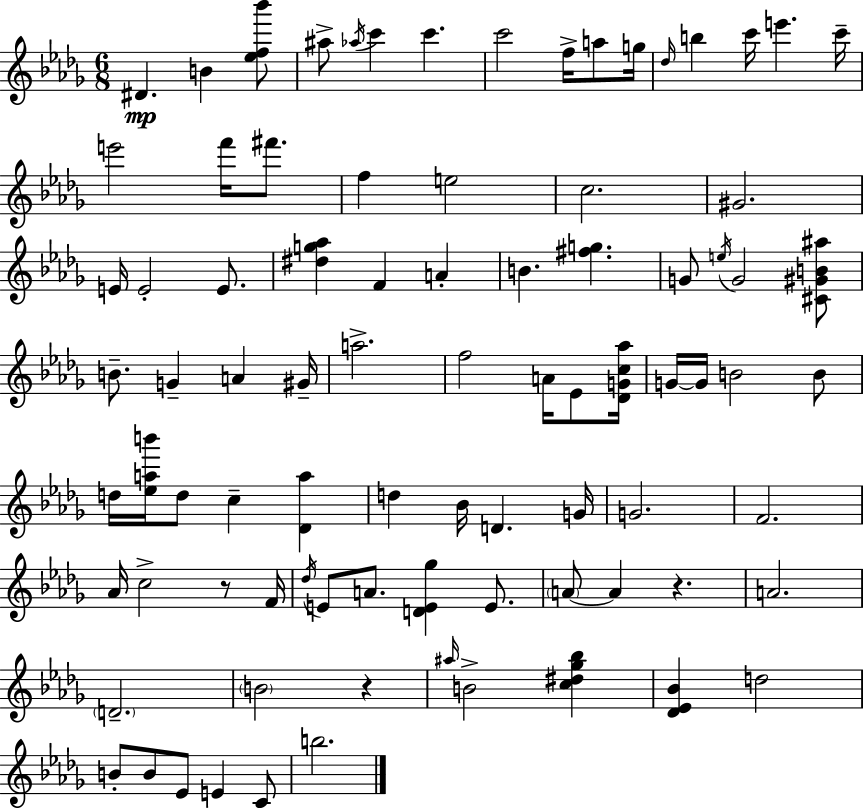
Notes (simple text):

D#4/q. B4/q [Eb5,F5,Bb6]/e A#5/e {Ab5/s} C6/q C6/q. C6/h F5/s A5/e G5/s {Db5/s} B5/q C6/s E6/q. C6/s E6/h F6/s F#6/e. F5/q E5/h C5/h. G#4/h. E4/s E4/h E4/e. [D#5,G5,Ab5]/q F4/q A4/q B4/q. [F#5,G5]/q. G4/e {E5/s} G4/h [C#4,G#4,B4,A#5]/e B4/e. G4/q A4/q G#4/s A5/h. F5/h A4/s Eb4/e [Db4,G4,C5,Ab5]/s G4/s G4/s B4/h B4/e D5/s [Eb5,A5,B6]/s D5/e C5/q [Db4,A5]/q D5/q Bb4/s D4/q. G4/s G4/h. F4/h. Ab4/s C5/h R/e F4/s {Db5/s} E4/e A4/e. [D4,E4,Gb5]/q E4/e. A4/e A4/q R/q. A4/h. D4/h. B4/h R/q {A#5/s} B4/h [C5,D#5,Gb5,Bb5]/q [Db4,Eb4,Bb4]/q D5/h B4/e B4/e Eb4/e E4/q C4/e B5/h.